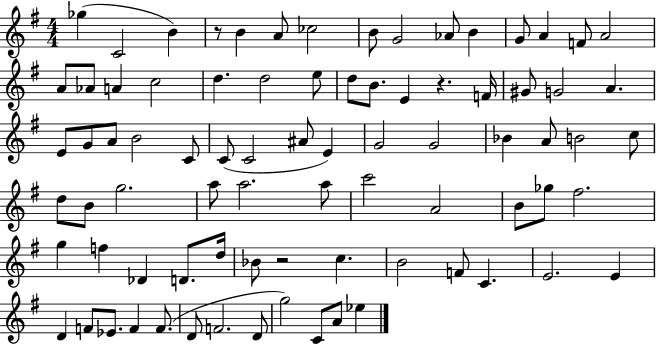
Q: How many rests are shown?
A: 3